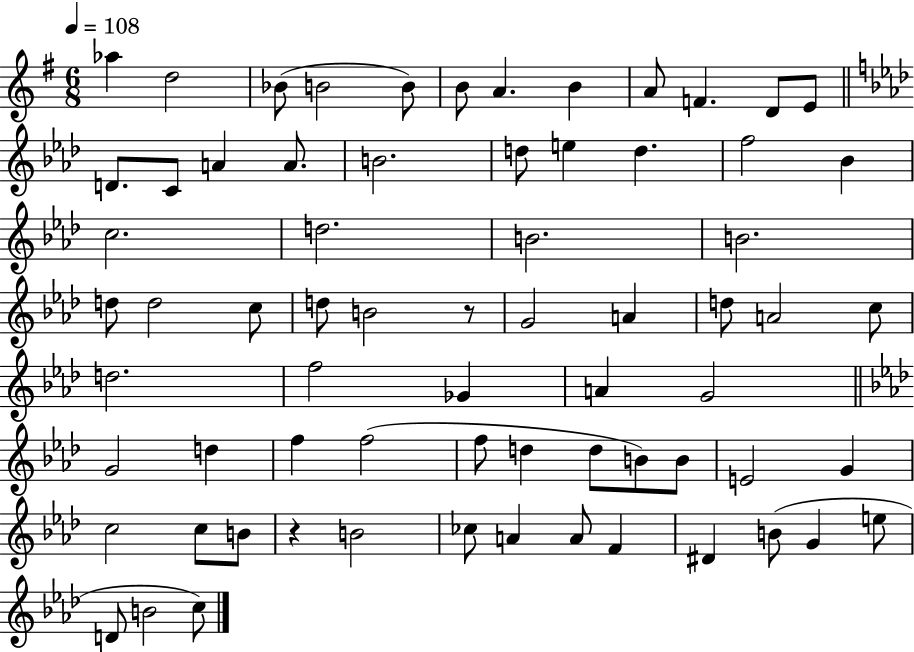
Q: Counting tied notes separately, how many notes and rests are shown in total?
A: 69